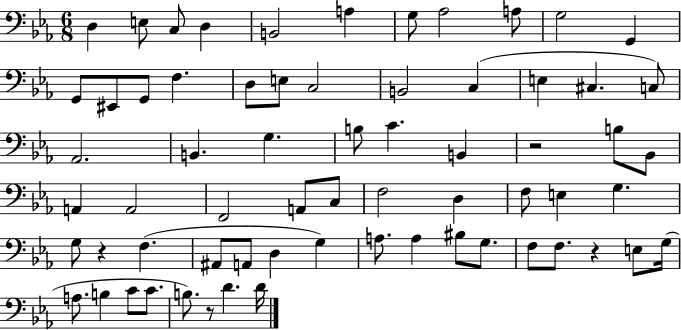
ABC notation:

X:1
T:
M:6/8
L:1/8
K:Eb clef=bass
D,2 =E, C, D,2 | =B,,4 =A,2 | G, A,4 =A, | G,4 G,,2 |
G,, ^E,, G,, F,3 | D, =E, C,4 | =B,,4 (C,2 | =E,2 ^C,3 =C,) |
A,,6 | =B,,3 G,3 | =B, C3 =B,,2 | z4 =B, _B,, |
=A,,2 =A,,4 | F,,4 =A,, C, | F,4 D,2 | F, =E,2 G,3 |
G, z2 (F,3 | ^A,, =A,, D,2 G,2) | =A,3/2 =A,2 ^B, G,3/2 | F, F,3/2 z2 =E, (G,/2 |
=A,3/2 =B,2 C C3/2 | =B,3/2) z D3 D/2 |]